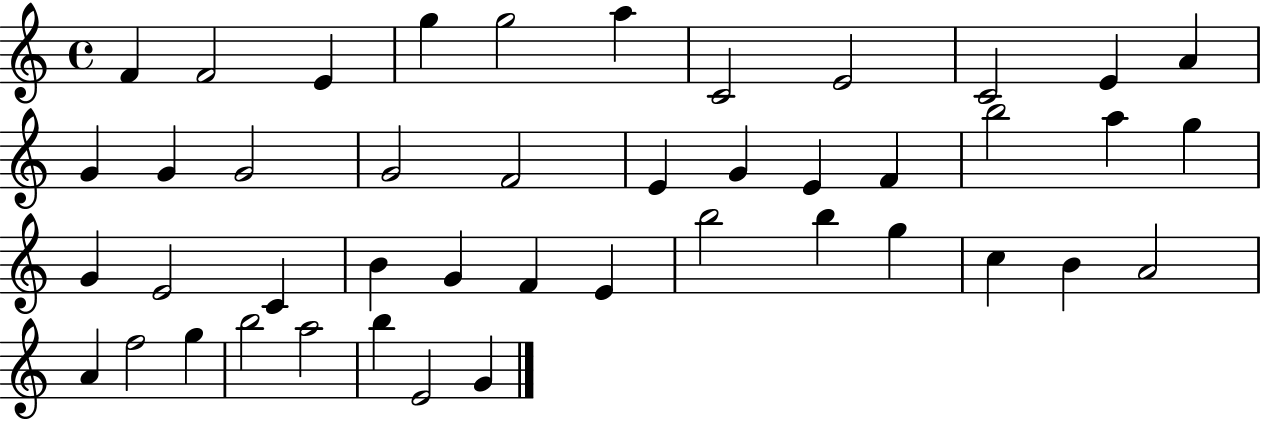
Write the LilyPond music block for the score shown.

{
  \clef treble
  \time 4/4
  \defaultTimeSignature
  \key c \major
  f'4 f'2 e'4 | g''4 g''2 a''4 | c'2 e'2 | c'2 e'4 a'4 | \break g'4 g'4 g'2 | g'2 f'2 | e'4 g'4 e'4 f'4 | b''2 a''4 g''4 | \break g'4 e'2 c'4 | b'4 g'4 f'4 e'4 | b''2 b''4 g''4 | c''4 b'4 a'2 | \break a'4 f''2 g''4 | b''2 a''2 | b''4 e'2 g'4 | \bar "|."
}